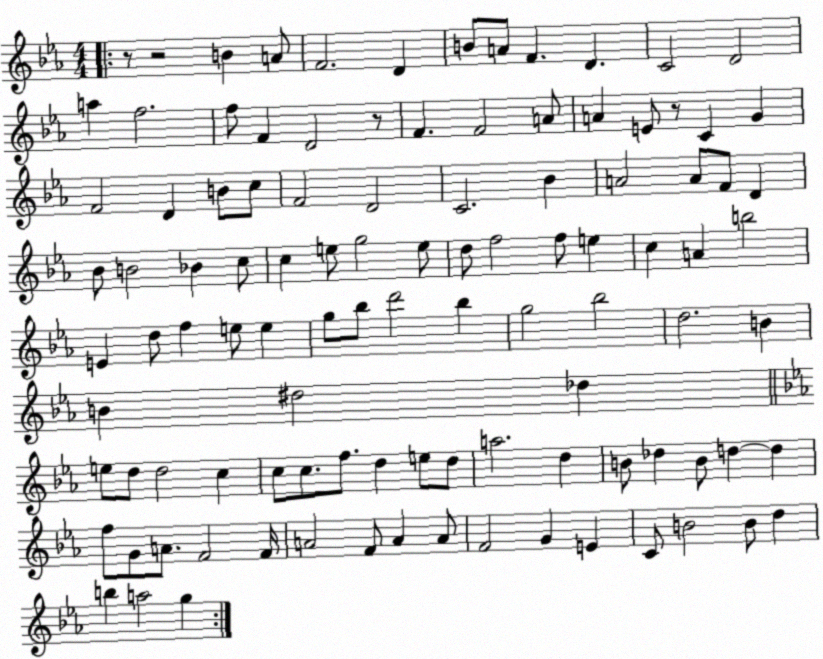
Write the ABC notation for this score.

X:1
T:
M:4/4
L:1/8
K:Eb
|: z z4 =B2 =A | F6 D2 | =B =A F3 D3 | C4 D4 |
=a2 f6 | f F2 D4 z | F3 F4 =A | =A2 =E z C2 G2 |
F4 D2 =B c | F4 D4 | C6 B2 | =A4 =A F D2 |
B =B4 _B2 c | c2 =e g4 =e | d f4 f =e2 | c2 =A2 =b4 |
=E2 d f2 =e =e2 | g b d'4 b2 | g4 b4 | d6 =B2 |
=B2 ^d4 _d2 ||
K:Eb
=e d d4 c2 | c c3/2 f3/2 d2 =e d | =a6 d2 | =B _d2 =B =d2- =d2 |
f G =A3/2 F4 F/2 | =A4 F =A2 =A | F4 G2 =E2 | C =B4 =B d2 |
=b2 =a4 g2 :|